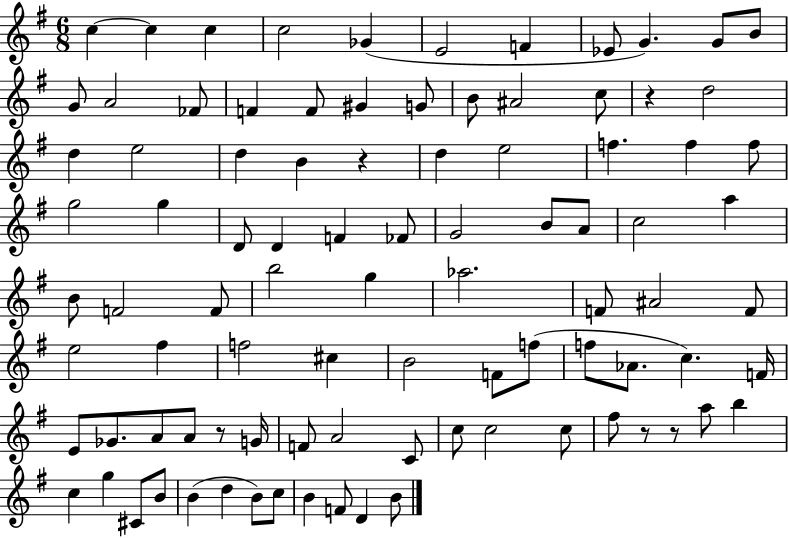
{
  \clef treble
  \numericTimeSignature
  \time 6/8
  \key g \major
  c''4~ c''4 c''4 | c''2 ges'4( | e'2 f'4 | ees'8 g'4.) g'8 b'8 | \break g'8 a'2 fes'8 | f'4 f'8 gis'4 g'8 | b'8 ais'2 c''8 | r4 d''2 | \break d''4 e''2 | d''4 b'4 r4 | d''4 e''2 | f''4. f''4 f''8 | \break g''2 g''4 | d'8 d'4 f'4 fes'8 | g'2 b'8 a'8 | c''2 a''4 | \break b'8 f'2 f'8 | b''2 g''4 | aes''2. | f'8 ais'2 f'8 | \break e''2 fis''4 | f''2 cis''4 | b'2 f'8 f''8( | f''8 aes'8. c''4.) f'16 | \break e'8 ges'8. a'8 a'8 r8 g'16 | f'8 a'2 c'8 | c''8 c''2 c''8 | fis''8 r8 r8 a''8 b''4 | \break c''4 g''4 cis'8 b'8 | b'4( d''4 b'8) c''8 | b'4 f'8 d'4 b'8 | \bar "|."
}